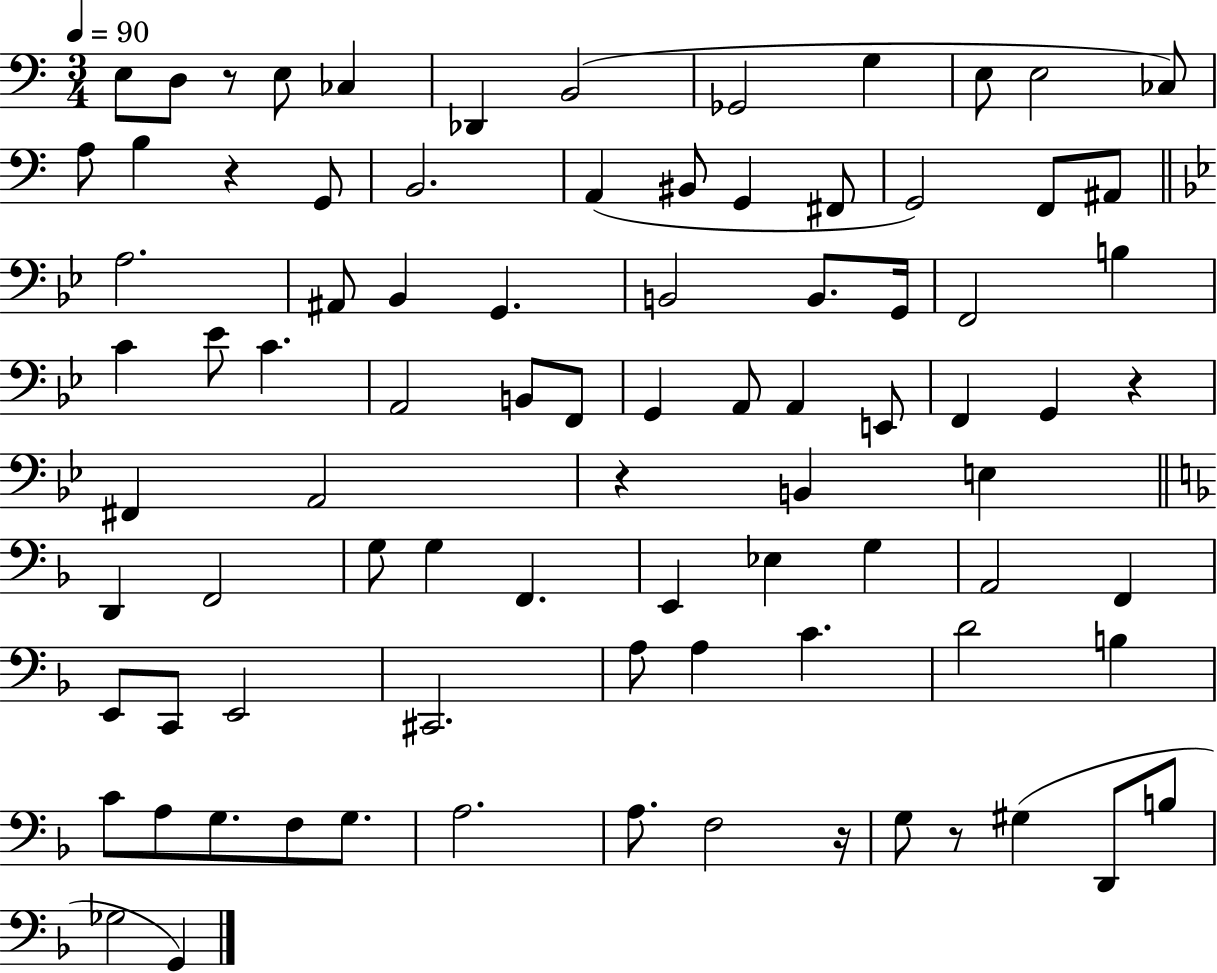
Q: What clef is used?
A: bass